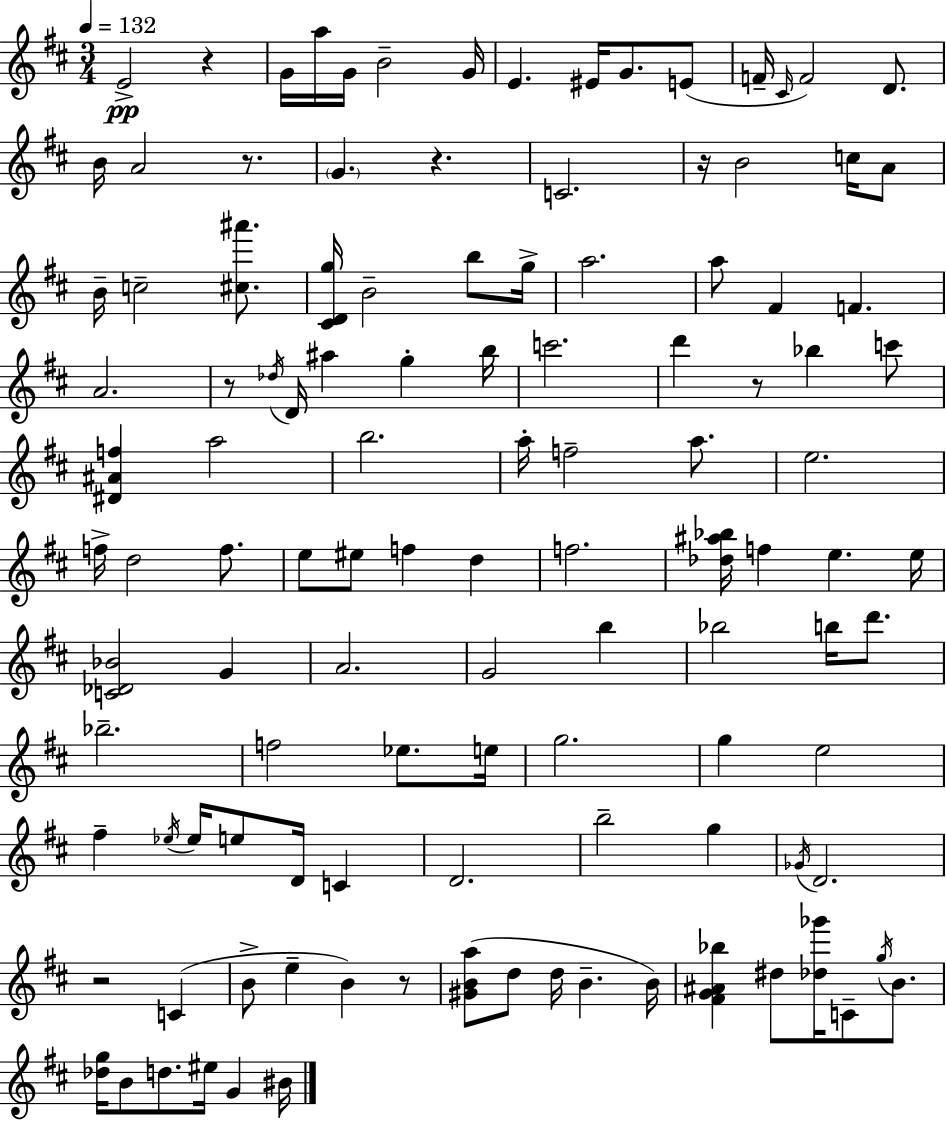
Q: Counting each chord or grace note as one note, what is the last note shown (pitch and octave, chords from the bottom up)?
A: B#4